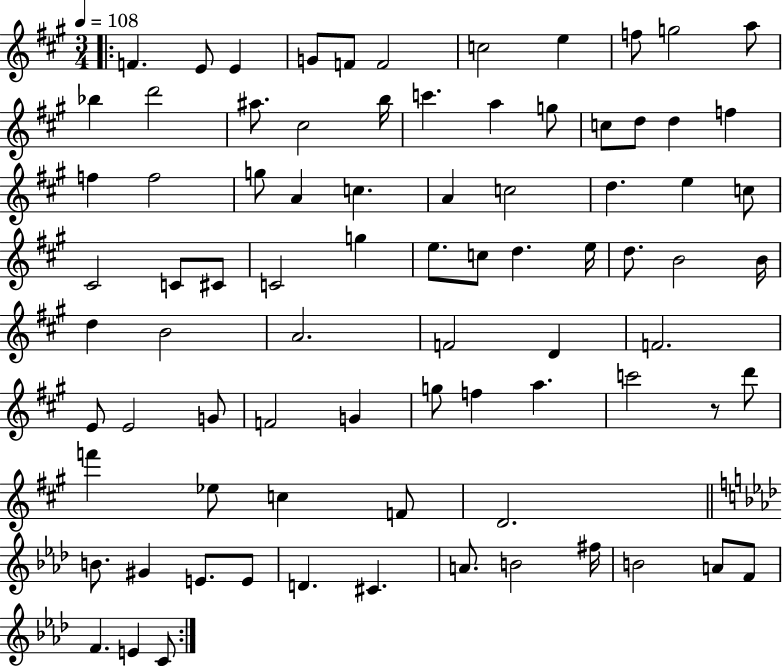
F4/q. E4/e E4/q G4/e F4/e F4/h C5/h E5/q F5/e G5/h A5/e Bb5/q D6/h A#5/e. C#5/h B5/s C6/q. A5/q G5/e C5/e D5/e D5/q F5/q F5/q F5/h G5/e A4/q C5/q. A4/q C5/h D5/q. E5/q C5/e C#4/h C4/e C#4/e C4/h G5/q E5/e. C5/e D5/q. E5/s D5/e. B4/h B4/s D5/q B4/h A4/h. F4/h D4/q F4/h. E4/e E4/h G4/e F4/h G4/q G5/e F5/q A5/q. C6/h R/e D6/e F6/q Eb5/e C5/q F4/e D4/h. B4/e. G#4/q E4/e. E4/e D4/q. C#4/q. A4/e. B4/h F#5/s B4/h A4/e F4/e F4/q. E4/q C4/e